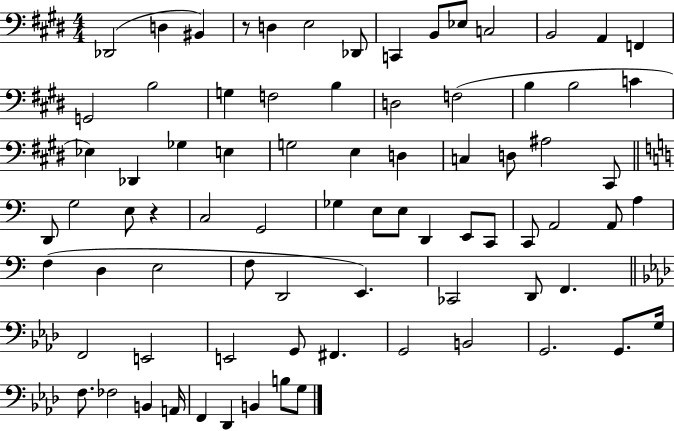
{
  \clef bass
  \numericTimeSignature
  \time 4/4
  \key e \major
  des,2( d4 bis,4) | r8 d4 e2 des,8 | c,4 b,8 ees8 c2 | b,2 a,4 f,4 | \break g,2 b2 | g4 f2 b4 | d2 f2( | b4 b2 c'4 | \break ees4) des,4 ges4 e4 | g2 e4 d4 | c4 d8 ais2 cis,8 | \bar "||" \break \key a \minor d,8 g2 e8 r4 | c2 g,2 | ges4 e8 e8 d,4 e,8 c,8 | c,8 a,2 a,8 a4 | \break f4( d4 e2 | f8 d,2 e,4.) | ces,2 d,8 f,4. | \bar "||" \break \key aes \major f,2 e,2 | e,2 g,8 fis,4. | g,2 b,2 | g,2. g,8. g16 | \break f8. fes2 b,4 a,16 | f,4 des,4 b,4 b8 g8 | \bar "|."
}